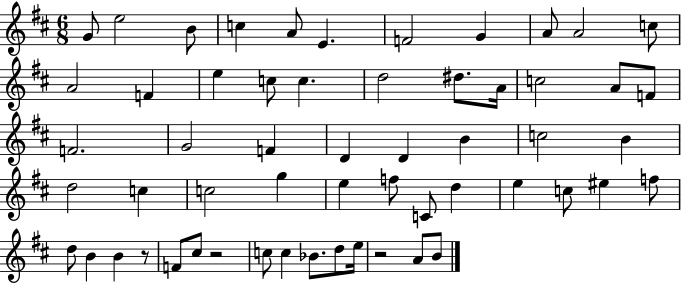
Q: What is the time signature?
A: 6/8